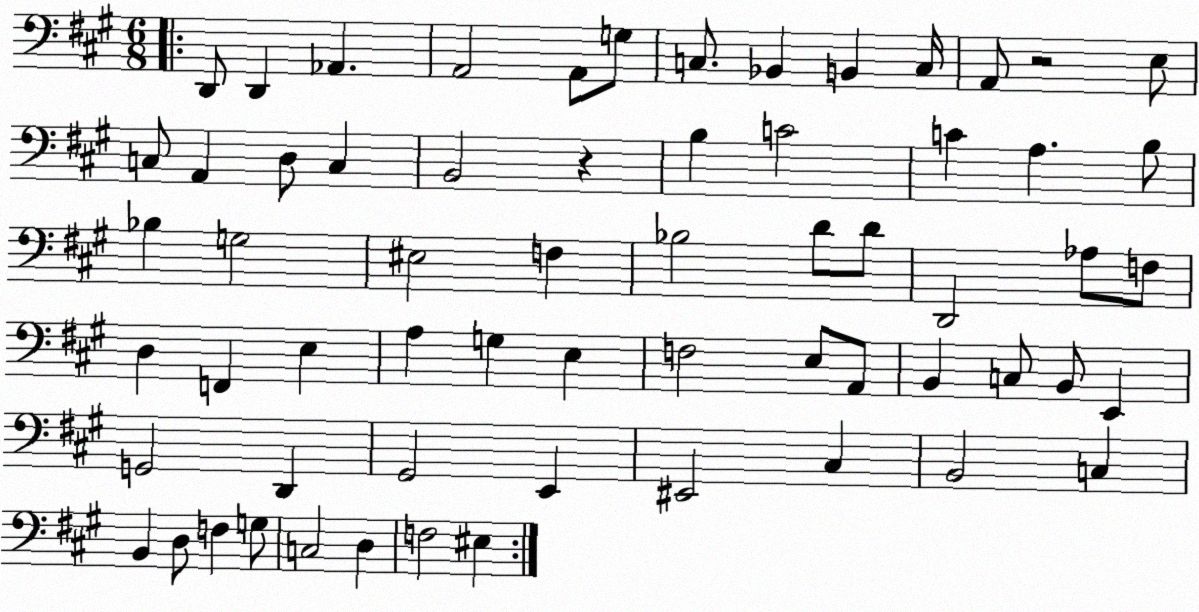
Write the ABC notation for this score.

X:1
T:
M:6/8
L:1/8
K:A clef=bass
|: D,, D,,2 _A,,3 | A,,4 A,, =G, | =C,3/2 _B,,2 =B,,2 =C,/2 | A,, z4 E, |
=C, A,,2 D, =C,2 | B,,4 z2 | B,2 =C4 | =C2 A,3 B, |
_B,2 =G,4 | ^E,4 =F,2 | _B,4 D D | D,,4 _A, =F, |
D,2 =F,,2 E,2 | A,2 =G,2 E,2 | =F,4 E, A,, | B,,2 =C, B,, E,,2 |
=G,,4 D,,2 | G,,4 E,,2 | ^E,,4 C,2 | B,,4 =C,2 |
B,,2 D, =F,2 =G, | =C,4 D,2 | =F,4 ^E,2 :|